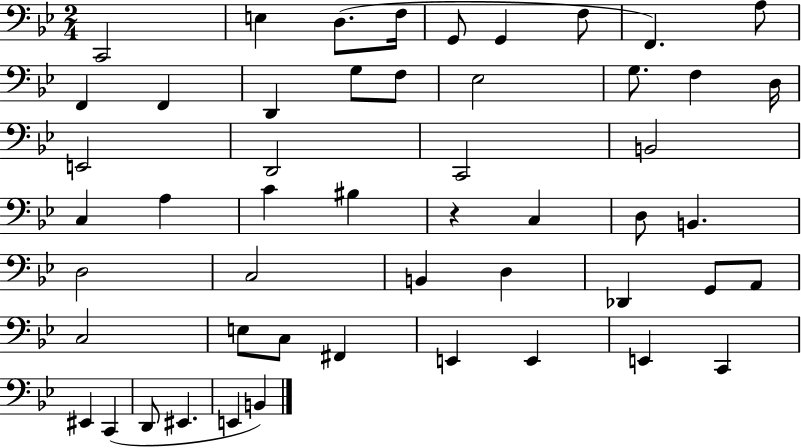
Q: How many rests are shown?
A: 1